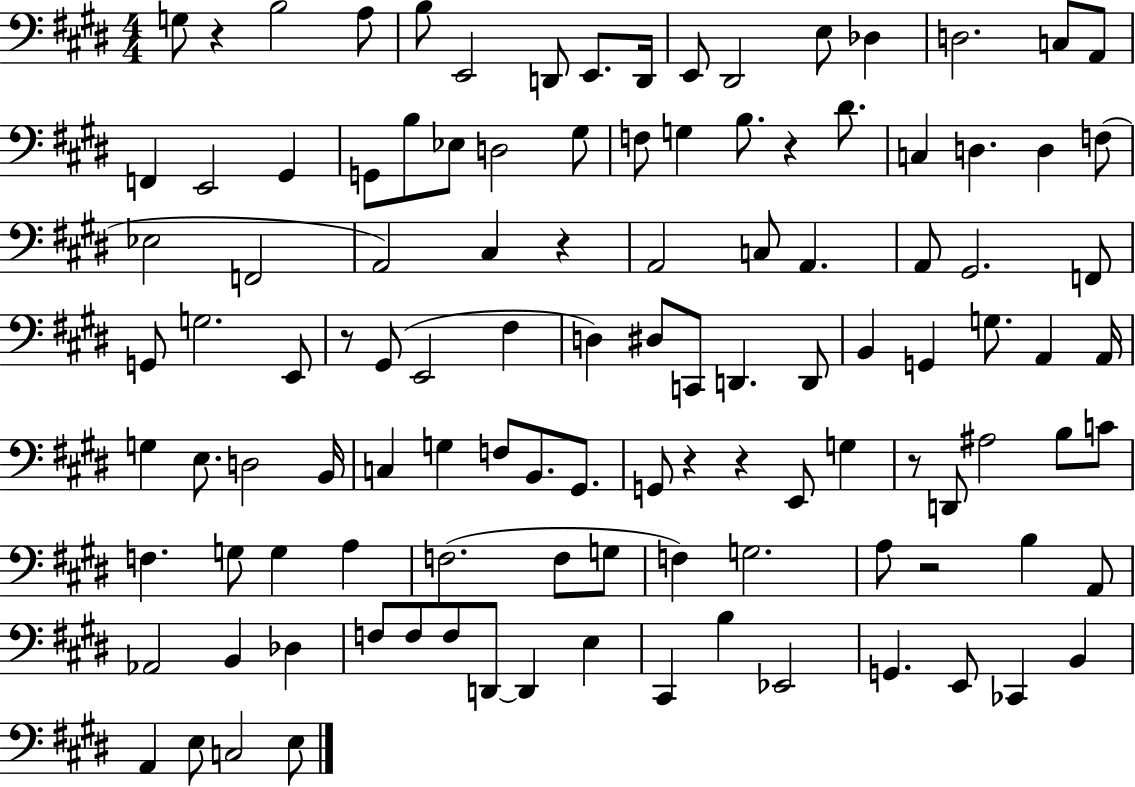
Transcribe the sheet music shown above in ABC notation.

X:1
T:
M:4/4
L:1/8
K:E clef=bass
=G, z2 B,4 A, | B, E,,4 =D,, E,,3/2 =D,,/2 | E,, D,,4 E, _D,2 | =D,6 =C, A,, |
=F,,2 E,,4 G,,2 | =G,, B, _E, =D,4 ^G, | =F, =G,2 B,3/2 z2 D3/2 | =C,2 =D,3 =D,2 (=F, |
_E,4 =F,,4 | A,,4) C,2 z2 | A,,4 =C, A,,3 | A,, G,,6 =F,, |
=G,, =G,6 E,, | z (G,, E,,4 F,2 | =D,2) ^D, =C,, =D,,3 =D,, | B,,2 =G,,2 =G,3/2 A,,2 A,,/2 |
=G,2 E,3/2 =D,4 B,,/2 | =C,2 =G,2 =F, B,,3/2 ^G,,3/2 | =G,, z2 z2 E,, =G,2 | z =D,, ^A,4 B, =C |
=F,3 =G, =G,2 A,2 | (=F,6 =F, =G, | =F,2) =G,6 | A, z4 B,2 A,, |
_A,,4 B,,2 _D,2 | =F, =F, =F, =D,,- =D,,2 E,2 | C,,2 B,2 _E,,4 | =G,,3 E,, _C,,2 B,,2 |
A,,2 E, =C,4 E, |]